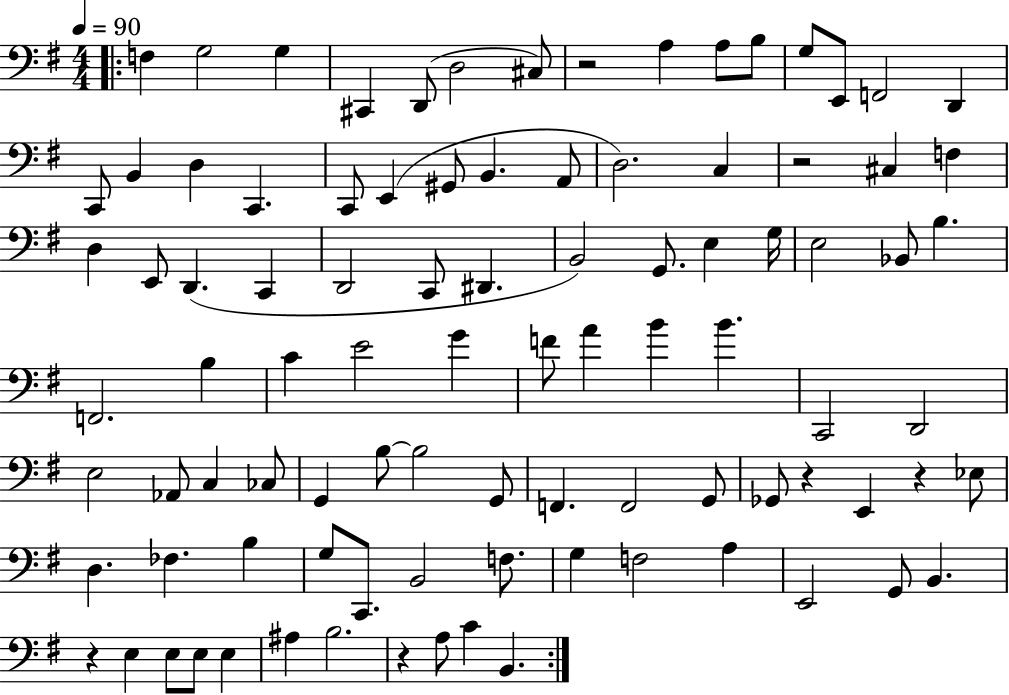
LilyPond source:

{
  \clef bass
  \numericTimeSignature
  \time 4/4
  \key g \major
  \tempo 4 = 90
  \repeat volta 2 { \bar ".|:" f4 g2 g4 | cis,4 d,8( d2 cis8) | r2 a4 a8 b8 | g8 e,8 f,2 d,4 | \break c,8 b,4 d4 c,4. | c,8 e,4( gis,8 b,4. a,8 | d2.) c4 | r2 cis4 f4 | \break d4 e,8 d,4.( c,4 | d,2 c,8 dis,4. | b,2) g,8. e4 g16 | e2 bes,8 b4. | \break f,2. b4 | c'4 e'2 g'4 | f'8 a'4 b'4 b'4. | c,2 d,2 | \break e2 aes,8 c4 ces8 | g,4 b8~ b2 g,8 | f,4. f,2 g,8 | ges,8 r4 e,4 r4 ees8 | \break d4. fes4. b4 | g8 c,8. b,2 f8. | g4 f2 a4 | e,2 g,8 b,4. | \break r4 e4 e8 e8 e4 | ais4 b2. | r4 a8 c'4 b,4. | }
}